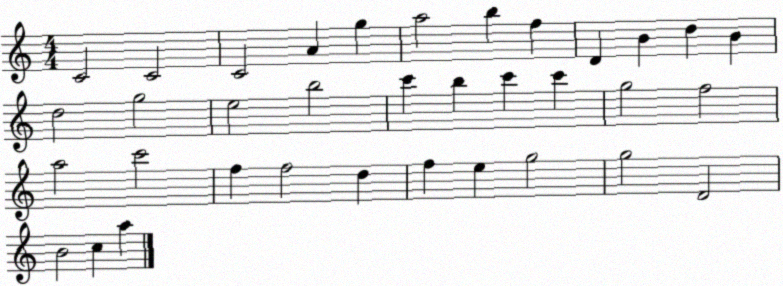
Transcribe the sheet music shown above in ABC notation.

X:1
T:
M:4/4
L:1/8
K:C
C4 C4 | C4 A2 g2 | a4 b2 f2 | D2 B2 d2 B2 |
d4 g4 | e4 b4 | c'2 b2 c'2 c'2 | g4 f4 |
a4 c'4 | f2 f4 d2 | f2 e2 g4 | g4 D4 |
B4 c2 a2 |]